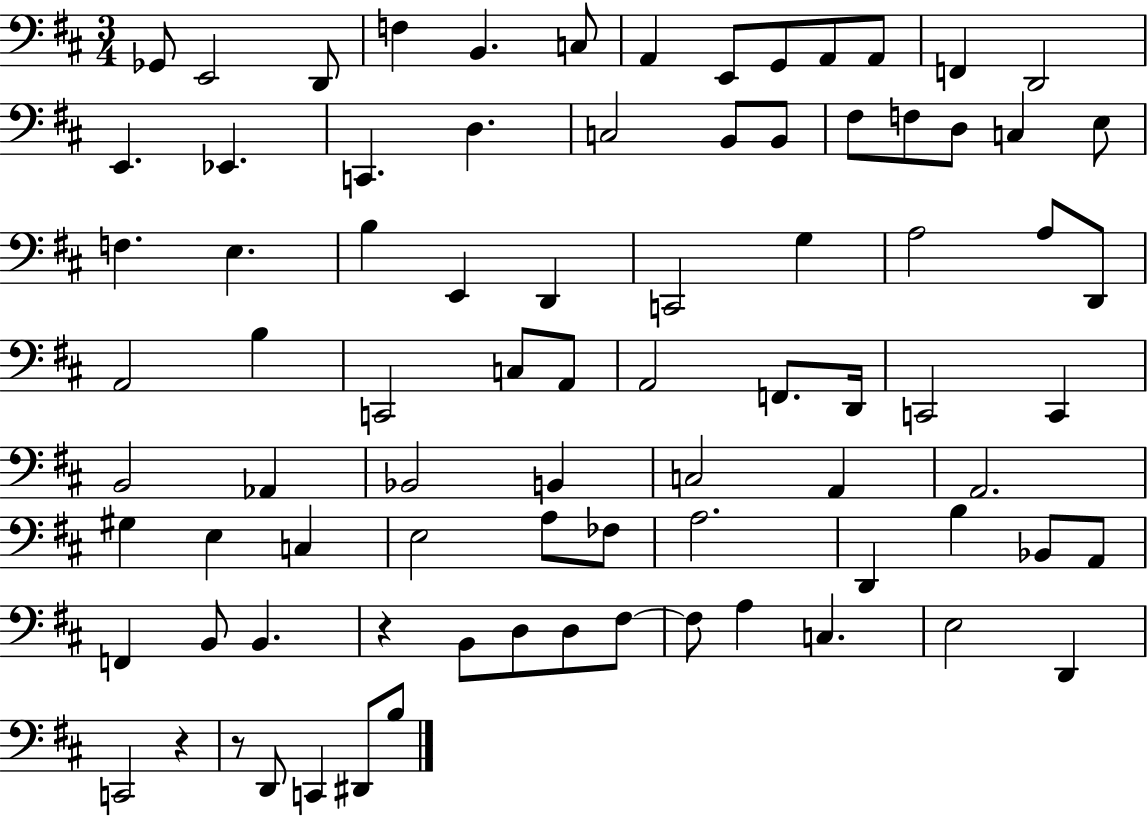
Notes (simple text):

Gb2/e E2/h D2/e F3/q B2/q. C3/e A2/q E2/e G2/e A2/e A2/e F2/q D2/h E2/q. Eb2/q. C2/q. D3/q. C3/h B2/e B2/e F#3/e F3/e D3/e C3/q E3/e F3/q. E3/q. B3/q E2/q D2/q C2/h G3/q A3/h A3/e D2/e A2/h B3/q C2/h C3/e A2/e A2/h F2/e. D2/s C2/h C2/q B2/h Ab2/q Bb2/h B2/q C3/h A2/q A2/h. G#3/q E3/q C3/q E3/h A3/e Fb3/e A3/h. D2/q B3/q Bb2/e A2/e F2/q B2/e B2/q. R/q B2/e D3/e D3/e F#3/e F#3/e A3/q C3/q. E3/h D2/q C2/h R/q R/e D2/e C2/q D#2/e B3/e